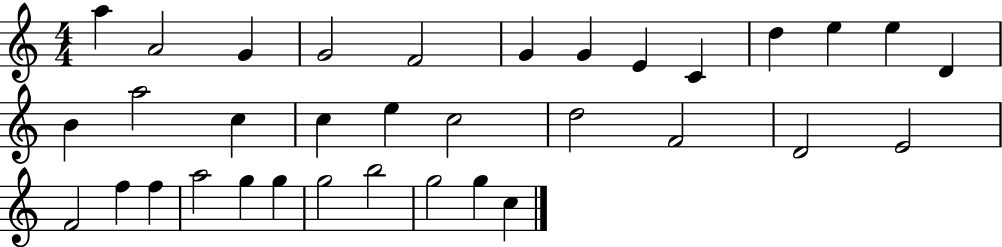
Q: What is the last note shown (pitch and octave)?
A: C5